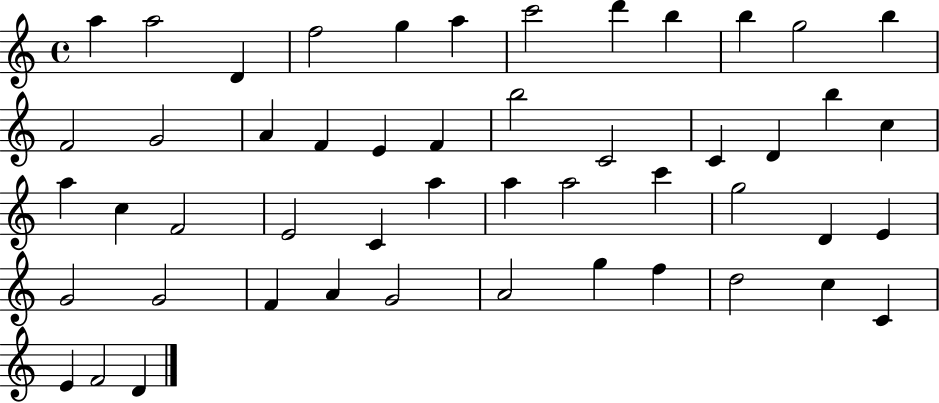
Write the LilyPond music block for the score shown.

{
  \clef treble
  \time 4/4
  \defaultTimeSignature
  \key c \major
  a''4 a''2 d'4 | f''2 g''4 a''4 | c'''2 d'''4 b''4 | b''4 g''2 b''4 | \break f'2 g'2 | a'4 f'4 e'4 f'4 | b''2 c'2 | c'4 d'4 b''4 c''4 | \break a''4 c''4 f'2 | e'2 c'4 a''4 | a''4 a''2 c'''4 | g''2 d'4 e'4 | \break g'2 g'2 | f'4 a'4 g'2 | a'2 g''4 f''4 | d''2 c''4 c'4 | \break e'4 f'2 d'4 | \bar "|."
}